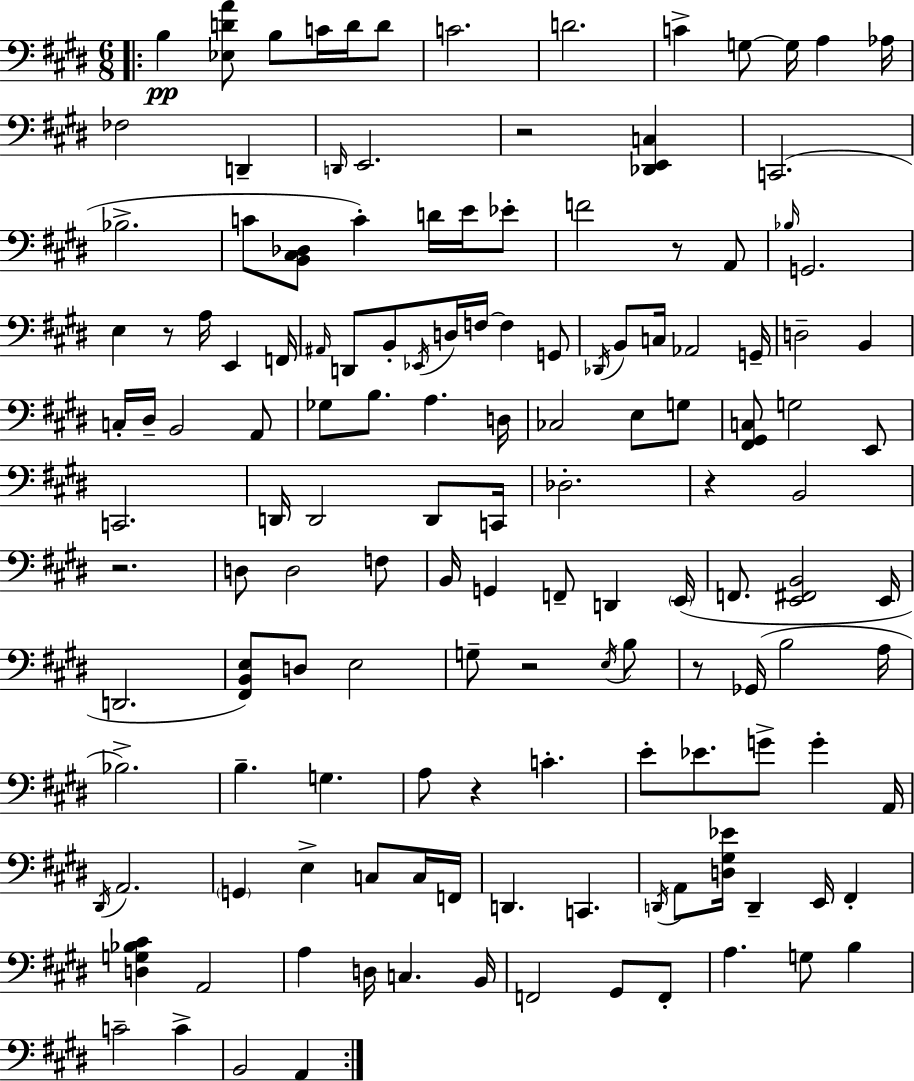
X:1
T:
M:6/8
L:1/8
K:E clef=bass
|: !pp!B,2 [_E,=DA] B, =C/2 =D/2 =D | =C6 | =D6 | !accent!=C2 =G,- =G,/2 A,2 _A,/2 |
_F,4 !tenuto!=D,,2 | {=D,,/2} E,,6 | z4 [_D,,E,,=C,]2 | (=C,,6 |
!accent!_B,6 | =C [B,,^C,_D,] .=C2) =D/2 E/2 ._E | =F4 z A,, | {_B,/2} =G,,6 |
E,2 z A,/2 E,,2 =F,,/2 | {^A,,/2} =D,, .B,, {/_E,,/2} =D,/2 =F,/2- =F,2 =G,, | {/_D,,/2} B,, =C,/2 _A,,4 !tenuto!=G,,/2 | !tenuto!=D,4 B,,2 |
.=C,/2 !tenuto!D,/2 B,,4 A,, | _G, B,3/2 A,3 =D,/2 | _C,4 E, =G, | [F,,G,,=C,] =G,4 E,, |
=C,,6 | =D,,/2 =D,,4 =D,, =C,,/2 | ._D,6 | z2 B,,4 |
z6 | =D, =D,4 =F, | B,,/2 =G,,2 !tenuto!=F,, =D,,2 (E,,/2 | =F,,3/2 [E,,^F,,B,,]4 E,,/2 |
=D,,6 | [F,,B,,E,]) =D, E,4 | !tenuto!=G, z4 {/E,/2} B, | z (_G,,/2 B,4 A,/2 |
!accent!_B,6) | !tenuto!B,3 =G,3 | A, z2 .=C3 | .E _E3/2 !accent!=G .=G2 A,,/2 |
{/D,,/2} A,,6 | =G,,2 !accent!E,2 =C, =C,/2 =F,,/2 | =D,,3 =C,,3 | {/=D,,/2} A,, [=D,G,_E]/2 !tenuto!=D,,2 =E,,/2 .F,,2 |
[=D,=G,_B,C]2 A,,4 | A,2 =D,/2 =C,3 B,,/2 | =F,,4 G,, .=F,, | A,3 =G, B,2 |
!tenuto!=C4 !accent!=C2 | B,,4 A,,2 :|